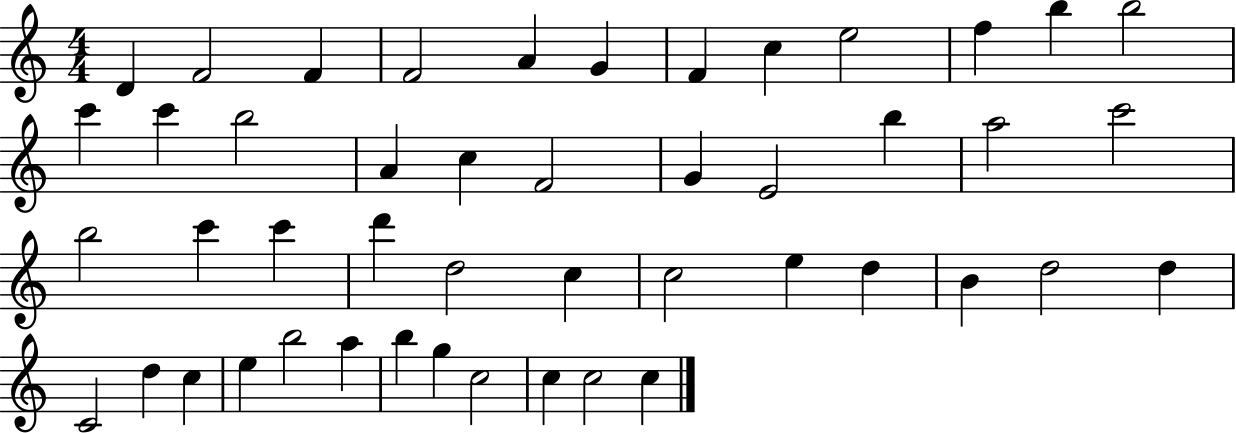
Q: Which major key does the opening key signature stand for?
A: C major